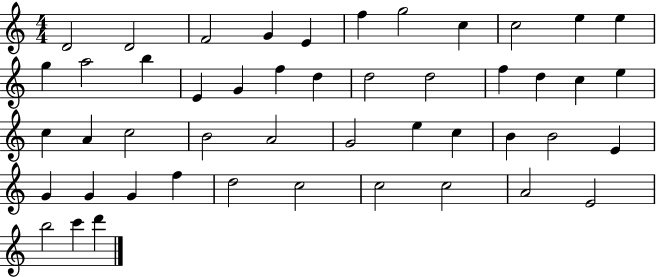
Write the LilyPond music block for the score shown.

{
  \clef treble
  \numericTimeSignature
  \time 4/4
  \key c \major
  d'2 d'2 | f'2 g'4 e'4 | f''4 g''2 c''4 | c''2 e''4 e''4 | \break g''4 a''2 b''4 | e'4 g'4 f''4 d''4 | d''2 d''2 | f''4 d''4 c''4 e''4 | \break c''4 a'4 c''2 | b'2 a'2 | g'2 e''4 c''4 | b'4 b'2 e'4 | \break g'4 g'4 g'4 f''4 | d''2 c''2 | c''2 c''2 | a'2 e'2 | \break b''2 c'''4 d'''4 | \bar "|."
}